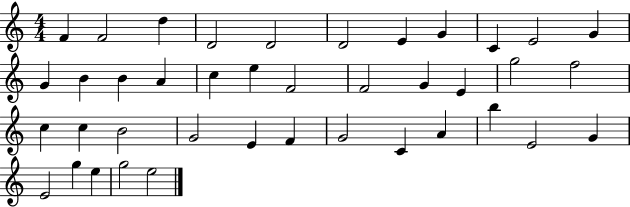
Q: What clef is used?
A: treble